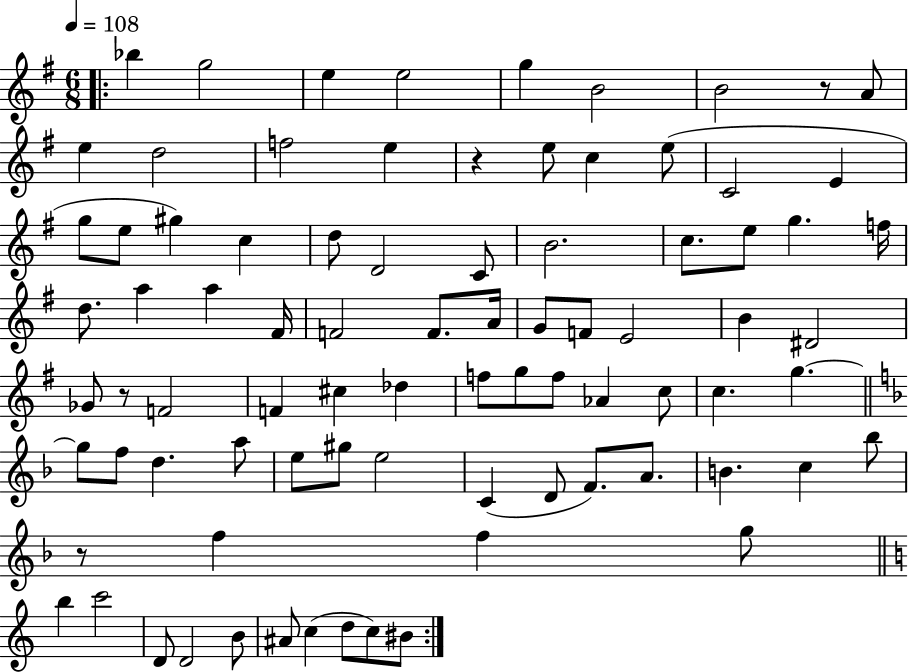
Bb5/q G5/h E5/q E5/h G5/q B4/h B4/h R/e A4/e E5/q D5/h F5/h E5/q R/q E5/e C5/q E5/e C4/h E4/q G5/e E5/e G#5/q C5/q D5/e D4/h C4/e B4/h. C5/e. E5/e G5/q. F5/s D5/e. A5/q A5/q F#4/s F4/h F4/e. A4/s G4/e F4/e E4/h B4/q D#4/h Gb4/e R/e F4/h F4/q C#5/q Db5/q F5/e G5/e F5/e Ab4/q C5/e C5/q. G5/q. G5/e F5/e D5/q. A5/e E5/e G#5/e E5/h C4/q D4/e F4/e. A4/e. B4/q. C5/q Bb5/e R/e F5/q F5/q G5/e B5/q C6/h D4/e D4/h B4/e A#4/e C5/q D5/e C5/e B#4/e